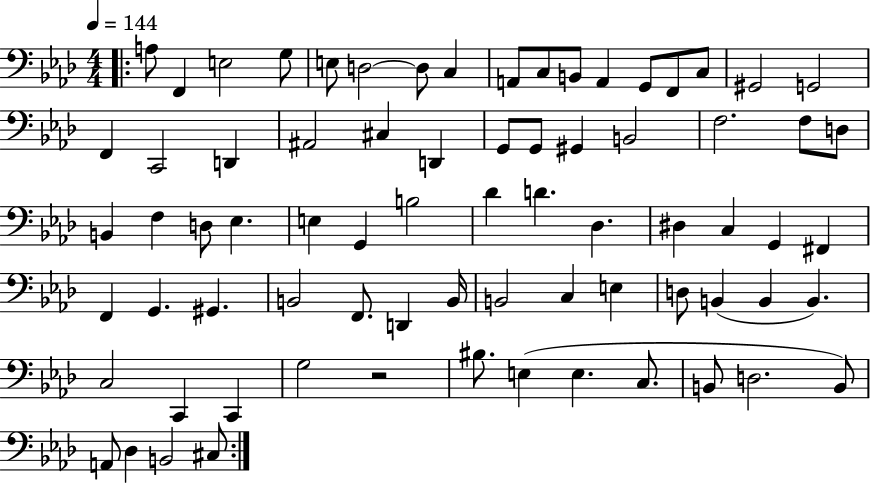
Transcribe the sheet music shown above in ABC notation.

X:1
T:
M:4/4
L:1/8
Q:1/4=144
K:Ab clef=bass
|: =A, F,,2 =E,4 G, | =E, =D,4- =D, C,2 | =A,, C, =B,, =A,,2 G,, F,, C, | ^G,,4 =G,,4 |
F,,2 C,,4 =D,,2 | ^A,,4 ^C,2 =D,,2 | G,, G,, ^G,,2 =B,,4 | F,6 F, =D, |
=B,,2 F,2 =D, E,3 | =E,2 G,,2 =B,4 | D2 =D3 _D,3 | ^D,2 C,2 G,,2 ^F,,2 |
F,,2 G,,3 ^G,,3 | =B,,4 F,,3/2 =D,,2 =B,,/2 | =B,,4 C,2 =E,2 | =D, (=B,,2 =B,,2 =B,,3) |
C,4 C,,2 C,,2 | G,4 z4 | ^B,3/2 (=E,2 =E,3 C,3/2 | =B,, =D,6 =B,,) |
=A,, D,2 =B,,4 ^C, :|